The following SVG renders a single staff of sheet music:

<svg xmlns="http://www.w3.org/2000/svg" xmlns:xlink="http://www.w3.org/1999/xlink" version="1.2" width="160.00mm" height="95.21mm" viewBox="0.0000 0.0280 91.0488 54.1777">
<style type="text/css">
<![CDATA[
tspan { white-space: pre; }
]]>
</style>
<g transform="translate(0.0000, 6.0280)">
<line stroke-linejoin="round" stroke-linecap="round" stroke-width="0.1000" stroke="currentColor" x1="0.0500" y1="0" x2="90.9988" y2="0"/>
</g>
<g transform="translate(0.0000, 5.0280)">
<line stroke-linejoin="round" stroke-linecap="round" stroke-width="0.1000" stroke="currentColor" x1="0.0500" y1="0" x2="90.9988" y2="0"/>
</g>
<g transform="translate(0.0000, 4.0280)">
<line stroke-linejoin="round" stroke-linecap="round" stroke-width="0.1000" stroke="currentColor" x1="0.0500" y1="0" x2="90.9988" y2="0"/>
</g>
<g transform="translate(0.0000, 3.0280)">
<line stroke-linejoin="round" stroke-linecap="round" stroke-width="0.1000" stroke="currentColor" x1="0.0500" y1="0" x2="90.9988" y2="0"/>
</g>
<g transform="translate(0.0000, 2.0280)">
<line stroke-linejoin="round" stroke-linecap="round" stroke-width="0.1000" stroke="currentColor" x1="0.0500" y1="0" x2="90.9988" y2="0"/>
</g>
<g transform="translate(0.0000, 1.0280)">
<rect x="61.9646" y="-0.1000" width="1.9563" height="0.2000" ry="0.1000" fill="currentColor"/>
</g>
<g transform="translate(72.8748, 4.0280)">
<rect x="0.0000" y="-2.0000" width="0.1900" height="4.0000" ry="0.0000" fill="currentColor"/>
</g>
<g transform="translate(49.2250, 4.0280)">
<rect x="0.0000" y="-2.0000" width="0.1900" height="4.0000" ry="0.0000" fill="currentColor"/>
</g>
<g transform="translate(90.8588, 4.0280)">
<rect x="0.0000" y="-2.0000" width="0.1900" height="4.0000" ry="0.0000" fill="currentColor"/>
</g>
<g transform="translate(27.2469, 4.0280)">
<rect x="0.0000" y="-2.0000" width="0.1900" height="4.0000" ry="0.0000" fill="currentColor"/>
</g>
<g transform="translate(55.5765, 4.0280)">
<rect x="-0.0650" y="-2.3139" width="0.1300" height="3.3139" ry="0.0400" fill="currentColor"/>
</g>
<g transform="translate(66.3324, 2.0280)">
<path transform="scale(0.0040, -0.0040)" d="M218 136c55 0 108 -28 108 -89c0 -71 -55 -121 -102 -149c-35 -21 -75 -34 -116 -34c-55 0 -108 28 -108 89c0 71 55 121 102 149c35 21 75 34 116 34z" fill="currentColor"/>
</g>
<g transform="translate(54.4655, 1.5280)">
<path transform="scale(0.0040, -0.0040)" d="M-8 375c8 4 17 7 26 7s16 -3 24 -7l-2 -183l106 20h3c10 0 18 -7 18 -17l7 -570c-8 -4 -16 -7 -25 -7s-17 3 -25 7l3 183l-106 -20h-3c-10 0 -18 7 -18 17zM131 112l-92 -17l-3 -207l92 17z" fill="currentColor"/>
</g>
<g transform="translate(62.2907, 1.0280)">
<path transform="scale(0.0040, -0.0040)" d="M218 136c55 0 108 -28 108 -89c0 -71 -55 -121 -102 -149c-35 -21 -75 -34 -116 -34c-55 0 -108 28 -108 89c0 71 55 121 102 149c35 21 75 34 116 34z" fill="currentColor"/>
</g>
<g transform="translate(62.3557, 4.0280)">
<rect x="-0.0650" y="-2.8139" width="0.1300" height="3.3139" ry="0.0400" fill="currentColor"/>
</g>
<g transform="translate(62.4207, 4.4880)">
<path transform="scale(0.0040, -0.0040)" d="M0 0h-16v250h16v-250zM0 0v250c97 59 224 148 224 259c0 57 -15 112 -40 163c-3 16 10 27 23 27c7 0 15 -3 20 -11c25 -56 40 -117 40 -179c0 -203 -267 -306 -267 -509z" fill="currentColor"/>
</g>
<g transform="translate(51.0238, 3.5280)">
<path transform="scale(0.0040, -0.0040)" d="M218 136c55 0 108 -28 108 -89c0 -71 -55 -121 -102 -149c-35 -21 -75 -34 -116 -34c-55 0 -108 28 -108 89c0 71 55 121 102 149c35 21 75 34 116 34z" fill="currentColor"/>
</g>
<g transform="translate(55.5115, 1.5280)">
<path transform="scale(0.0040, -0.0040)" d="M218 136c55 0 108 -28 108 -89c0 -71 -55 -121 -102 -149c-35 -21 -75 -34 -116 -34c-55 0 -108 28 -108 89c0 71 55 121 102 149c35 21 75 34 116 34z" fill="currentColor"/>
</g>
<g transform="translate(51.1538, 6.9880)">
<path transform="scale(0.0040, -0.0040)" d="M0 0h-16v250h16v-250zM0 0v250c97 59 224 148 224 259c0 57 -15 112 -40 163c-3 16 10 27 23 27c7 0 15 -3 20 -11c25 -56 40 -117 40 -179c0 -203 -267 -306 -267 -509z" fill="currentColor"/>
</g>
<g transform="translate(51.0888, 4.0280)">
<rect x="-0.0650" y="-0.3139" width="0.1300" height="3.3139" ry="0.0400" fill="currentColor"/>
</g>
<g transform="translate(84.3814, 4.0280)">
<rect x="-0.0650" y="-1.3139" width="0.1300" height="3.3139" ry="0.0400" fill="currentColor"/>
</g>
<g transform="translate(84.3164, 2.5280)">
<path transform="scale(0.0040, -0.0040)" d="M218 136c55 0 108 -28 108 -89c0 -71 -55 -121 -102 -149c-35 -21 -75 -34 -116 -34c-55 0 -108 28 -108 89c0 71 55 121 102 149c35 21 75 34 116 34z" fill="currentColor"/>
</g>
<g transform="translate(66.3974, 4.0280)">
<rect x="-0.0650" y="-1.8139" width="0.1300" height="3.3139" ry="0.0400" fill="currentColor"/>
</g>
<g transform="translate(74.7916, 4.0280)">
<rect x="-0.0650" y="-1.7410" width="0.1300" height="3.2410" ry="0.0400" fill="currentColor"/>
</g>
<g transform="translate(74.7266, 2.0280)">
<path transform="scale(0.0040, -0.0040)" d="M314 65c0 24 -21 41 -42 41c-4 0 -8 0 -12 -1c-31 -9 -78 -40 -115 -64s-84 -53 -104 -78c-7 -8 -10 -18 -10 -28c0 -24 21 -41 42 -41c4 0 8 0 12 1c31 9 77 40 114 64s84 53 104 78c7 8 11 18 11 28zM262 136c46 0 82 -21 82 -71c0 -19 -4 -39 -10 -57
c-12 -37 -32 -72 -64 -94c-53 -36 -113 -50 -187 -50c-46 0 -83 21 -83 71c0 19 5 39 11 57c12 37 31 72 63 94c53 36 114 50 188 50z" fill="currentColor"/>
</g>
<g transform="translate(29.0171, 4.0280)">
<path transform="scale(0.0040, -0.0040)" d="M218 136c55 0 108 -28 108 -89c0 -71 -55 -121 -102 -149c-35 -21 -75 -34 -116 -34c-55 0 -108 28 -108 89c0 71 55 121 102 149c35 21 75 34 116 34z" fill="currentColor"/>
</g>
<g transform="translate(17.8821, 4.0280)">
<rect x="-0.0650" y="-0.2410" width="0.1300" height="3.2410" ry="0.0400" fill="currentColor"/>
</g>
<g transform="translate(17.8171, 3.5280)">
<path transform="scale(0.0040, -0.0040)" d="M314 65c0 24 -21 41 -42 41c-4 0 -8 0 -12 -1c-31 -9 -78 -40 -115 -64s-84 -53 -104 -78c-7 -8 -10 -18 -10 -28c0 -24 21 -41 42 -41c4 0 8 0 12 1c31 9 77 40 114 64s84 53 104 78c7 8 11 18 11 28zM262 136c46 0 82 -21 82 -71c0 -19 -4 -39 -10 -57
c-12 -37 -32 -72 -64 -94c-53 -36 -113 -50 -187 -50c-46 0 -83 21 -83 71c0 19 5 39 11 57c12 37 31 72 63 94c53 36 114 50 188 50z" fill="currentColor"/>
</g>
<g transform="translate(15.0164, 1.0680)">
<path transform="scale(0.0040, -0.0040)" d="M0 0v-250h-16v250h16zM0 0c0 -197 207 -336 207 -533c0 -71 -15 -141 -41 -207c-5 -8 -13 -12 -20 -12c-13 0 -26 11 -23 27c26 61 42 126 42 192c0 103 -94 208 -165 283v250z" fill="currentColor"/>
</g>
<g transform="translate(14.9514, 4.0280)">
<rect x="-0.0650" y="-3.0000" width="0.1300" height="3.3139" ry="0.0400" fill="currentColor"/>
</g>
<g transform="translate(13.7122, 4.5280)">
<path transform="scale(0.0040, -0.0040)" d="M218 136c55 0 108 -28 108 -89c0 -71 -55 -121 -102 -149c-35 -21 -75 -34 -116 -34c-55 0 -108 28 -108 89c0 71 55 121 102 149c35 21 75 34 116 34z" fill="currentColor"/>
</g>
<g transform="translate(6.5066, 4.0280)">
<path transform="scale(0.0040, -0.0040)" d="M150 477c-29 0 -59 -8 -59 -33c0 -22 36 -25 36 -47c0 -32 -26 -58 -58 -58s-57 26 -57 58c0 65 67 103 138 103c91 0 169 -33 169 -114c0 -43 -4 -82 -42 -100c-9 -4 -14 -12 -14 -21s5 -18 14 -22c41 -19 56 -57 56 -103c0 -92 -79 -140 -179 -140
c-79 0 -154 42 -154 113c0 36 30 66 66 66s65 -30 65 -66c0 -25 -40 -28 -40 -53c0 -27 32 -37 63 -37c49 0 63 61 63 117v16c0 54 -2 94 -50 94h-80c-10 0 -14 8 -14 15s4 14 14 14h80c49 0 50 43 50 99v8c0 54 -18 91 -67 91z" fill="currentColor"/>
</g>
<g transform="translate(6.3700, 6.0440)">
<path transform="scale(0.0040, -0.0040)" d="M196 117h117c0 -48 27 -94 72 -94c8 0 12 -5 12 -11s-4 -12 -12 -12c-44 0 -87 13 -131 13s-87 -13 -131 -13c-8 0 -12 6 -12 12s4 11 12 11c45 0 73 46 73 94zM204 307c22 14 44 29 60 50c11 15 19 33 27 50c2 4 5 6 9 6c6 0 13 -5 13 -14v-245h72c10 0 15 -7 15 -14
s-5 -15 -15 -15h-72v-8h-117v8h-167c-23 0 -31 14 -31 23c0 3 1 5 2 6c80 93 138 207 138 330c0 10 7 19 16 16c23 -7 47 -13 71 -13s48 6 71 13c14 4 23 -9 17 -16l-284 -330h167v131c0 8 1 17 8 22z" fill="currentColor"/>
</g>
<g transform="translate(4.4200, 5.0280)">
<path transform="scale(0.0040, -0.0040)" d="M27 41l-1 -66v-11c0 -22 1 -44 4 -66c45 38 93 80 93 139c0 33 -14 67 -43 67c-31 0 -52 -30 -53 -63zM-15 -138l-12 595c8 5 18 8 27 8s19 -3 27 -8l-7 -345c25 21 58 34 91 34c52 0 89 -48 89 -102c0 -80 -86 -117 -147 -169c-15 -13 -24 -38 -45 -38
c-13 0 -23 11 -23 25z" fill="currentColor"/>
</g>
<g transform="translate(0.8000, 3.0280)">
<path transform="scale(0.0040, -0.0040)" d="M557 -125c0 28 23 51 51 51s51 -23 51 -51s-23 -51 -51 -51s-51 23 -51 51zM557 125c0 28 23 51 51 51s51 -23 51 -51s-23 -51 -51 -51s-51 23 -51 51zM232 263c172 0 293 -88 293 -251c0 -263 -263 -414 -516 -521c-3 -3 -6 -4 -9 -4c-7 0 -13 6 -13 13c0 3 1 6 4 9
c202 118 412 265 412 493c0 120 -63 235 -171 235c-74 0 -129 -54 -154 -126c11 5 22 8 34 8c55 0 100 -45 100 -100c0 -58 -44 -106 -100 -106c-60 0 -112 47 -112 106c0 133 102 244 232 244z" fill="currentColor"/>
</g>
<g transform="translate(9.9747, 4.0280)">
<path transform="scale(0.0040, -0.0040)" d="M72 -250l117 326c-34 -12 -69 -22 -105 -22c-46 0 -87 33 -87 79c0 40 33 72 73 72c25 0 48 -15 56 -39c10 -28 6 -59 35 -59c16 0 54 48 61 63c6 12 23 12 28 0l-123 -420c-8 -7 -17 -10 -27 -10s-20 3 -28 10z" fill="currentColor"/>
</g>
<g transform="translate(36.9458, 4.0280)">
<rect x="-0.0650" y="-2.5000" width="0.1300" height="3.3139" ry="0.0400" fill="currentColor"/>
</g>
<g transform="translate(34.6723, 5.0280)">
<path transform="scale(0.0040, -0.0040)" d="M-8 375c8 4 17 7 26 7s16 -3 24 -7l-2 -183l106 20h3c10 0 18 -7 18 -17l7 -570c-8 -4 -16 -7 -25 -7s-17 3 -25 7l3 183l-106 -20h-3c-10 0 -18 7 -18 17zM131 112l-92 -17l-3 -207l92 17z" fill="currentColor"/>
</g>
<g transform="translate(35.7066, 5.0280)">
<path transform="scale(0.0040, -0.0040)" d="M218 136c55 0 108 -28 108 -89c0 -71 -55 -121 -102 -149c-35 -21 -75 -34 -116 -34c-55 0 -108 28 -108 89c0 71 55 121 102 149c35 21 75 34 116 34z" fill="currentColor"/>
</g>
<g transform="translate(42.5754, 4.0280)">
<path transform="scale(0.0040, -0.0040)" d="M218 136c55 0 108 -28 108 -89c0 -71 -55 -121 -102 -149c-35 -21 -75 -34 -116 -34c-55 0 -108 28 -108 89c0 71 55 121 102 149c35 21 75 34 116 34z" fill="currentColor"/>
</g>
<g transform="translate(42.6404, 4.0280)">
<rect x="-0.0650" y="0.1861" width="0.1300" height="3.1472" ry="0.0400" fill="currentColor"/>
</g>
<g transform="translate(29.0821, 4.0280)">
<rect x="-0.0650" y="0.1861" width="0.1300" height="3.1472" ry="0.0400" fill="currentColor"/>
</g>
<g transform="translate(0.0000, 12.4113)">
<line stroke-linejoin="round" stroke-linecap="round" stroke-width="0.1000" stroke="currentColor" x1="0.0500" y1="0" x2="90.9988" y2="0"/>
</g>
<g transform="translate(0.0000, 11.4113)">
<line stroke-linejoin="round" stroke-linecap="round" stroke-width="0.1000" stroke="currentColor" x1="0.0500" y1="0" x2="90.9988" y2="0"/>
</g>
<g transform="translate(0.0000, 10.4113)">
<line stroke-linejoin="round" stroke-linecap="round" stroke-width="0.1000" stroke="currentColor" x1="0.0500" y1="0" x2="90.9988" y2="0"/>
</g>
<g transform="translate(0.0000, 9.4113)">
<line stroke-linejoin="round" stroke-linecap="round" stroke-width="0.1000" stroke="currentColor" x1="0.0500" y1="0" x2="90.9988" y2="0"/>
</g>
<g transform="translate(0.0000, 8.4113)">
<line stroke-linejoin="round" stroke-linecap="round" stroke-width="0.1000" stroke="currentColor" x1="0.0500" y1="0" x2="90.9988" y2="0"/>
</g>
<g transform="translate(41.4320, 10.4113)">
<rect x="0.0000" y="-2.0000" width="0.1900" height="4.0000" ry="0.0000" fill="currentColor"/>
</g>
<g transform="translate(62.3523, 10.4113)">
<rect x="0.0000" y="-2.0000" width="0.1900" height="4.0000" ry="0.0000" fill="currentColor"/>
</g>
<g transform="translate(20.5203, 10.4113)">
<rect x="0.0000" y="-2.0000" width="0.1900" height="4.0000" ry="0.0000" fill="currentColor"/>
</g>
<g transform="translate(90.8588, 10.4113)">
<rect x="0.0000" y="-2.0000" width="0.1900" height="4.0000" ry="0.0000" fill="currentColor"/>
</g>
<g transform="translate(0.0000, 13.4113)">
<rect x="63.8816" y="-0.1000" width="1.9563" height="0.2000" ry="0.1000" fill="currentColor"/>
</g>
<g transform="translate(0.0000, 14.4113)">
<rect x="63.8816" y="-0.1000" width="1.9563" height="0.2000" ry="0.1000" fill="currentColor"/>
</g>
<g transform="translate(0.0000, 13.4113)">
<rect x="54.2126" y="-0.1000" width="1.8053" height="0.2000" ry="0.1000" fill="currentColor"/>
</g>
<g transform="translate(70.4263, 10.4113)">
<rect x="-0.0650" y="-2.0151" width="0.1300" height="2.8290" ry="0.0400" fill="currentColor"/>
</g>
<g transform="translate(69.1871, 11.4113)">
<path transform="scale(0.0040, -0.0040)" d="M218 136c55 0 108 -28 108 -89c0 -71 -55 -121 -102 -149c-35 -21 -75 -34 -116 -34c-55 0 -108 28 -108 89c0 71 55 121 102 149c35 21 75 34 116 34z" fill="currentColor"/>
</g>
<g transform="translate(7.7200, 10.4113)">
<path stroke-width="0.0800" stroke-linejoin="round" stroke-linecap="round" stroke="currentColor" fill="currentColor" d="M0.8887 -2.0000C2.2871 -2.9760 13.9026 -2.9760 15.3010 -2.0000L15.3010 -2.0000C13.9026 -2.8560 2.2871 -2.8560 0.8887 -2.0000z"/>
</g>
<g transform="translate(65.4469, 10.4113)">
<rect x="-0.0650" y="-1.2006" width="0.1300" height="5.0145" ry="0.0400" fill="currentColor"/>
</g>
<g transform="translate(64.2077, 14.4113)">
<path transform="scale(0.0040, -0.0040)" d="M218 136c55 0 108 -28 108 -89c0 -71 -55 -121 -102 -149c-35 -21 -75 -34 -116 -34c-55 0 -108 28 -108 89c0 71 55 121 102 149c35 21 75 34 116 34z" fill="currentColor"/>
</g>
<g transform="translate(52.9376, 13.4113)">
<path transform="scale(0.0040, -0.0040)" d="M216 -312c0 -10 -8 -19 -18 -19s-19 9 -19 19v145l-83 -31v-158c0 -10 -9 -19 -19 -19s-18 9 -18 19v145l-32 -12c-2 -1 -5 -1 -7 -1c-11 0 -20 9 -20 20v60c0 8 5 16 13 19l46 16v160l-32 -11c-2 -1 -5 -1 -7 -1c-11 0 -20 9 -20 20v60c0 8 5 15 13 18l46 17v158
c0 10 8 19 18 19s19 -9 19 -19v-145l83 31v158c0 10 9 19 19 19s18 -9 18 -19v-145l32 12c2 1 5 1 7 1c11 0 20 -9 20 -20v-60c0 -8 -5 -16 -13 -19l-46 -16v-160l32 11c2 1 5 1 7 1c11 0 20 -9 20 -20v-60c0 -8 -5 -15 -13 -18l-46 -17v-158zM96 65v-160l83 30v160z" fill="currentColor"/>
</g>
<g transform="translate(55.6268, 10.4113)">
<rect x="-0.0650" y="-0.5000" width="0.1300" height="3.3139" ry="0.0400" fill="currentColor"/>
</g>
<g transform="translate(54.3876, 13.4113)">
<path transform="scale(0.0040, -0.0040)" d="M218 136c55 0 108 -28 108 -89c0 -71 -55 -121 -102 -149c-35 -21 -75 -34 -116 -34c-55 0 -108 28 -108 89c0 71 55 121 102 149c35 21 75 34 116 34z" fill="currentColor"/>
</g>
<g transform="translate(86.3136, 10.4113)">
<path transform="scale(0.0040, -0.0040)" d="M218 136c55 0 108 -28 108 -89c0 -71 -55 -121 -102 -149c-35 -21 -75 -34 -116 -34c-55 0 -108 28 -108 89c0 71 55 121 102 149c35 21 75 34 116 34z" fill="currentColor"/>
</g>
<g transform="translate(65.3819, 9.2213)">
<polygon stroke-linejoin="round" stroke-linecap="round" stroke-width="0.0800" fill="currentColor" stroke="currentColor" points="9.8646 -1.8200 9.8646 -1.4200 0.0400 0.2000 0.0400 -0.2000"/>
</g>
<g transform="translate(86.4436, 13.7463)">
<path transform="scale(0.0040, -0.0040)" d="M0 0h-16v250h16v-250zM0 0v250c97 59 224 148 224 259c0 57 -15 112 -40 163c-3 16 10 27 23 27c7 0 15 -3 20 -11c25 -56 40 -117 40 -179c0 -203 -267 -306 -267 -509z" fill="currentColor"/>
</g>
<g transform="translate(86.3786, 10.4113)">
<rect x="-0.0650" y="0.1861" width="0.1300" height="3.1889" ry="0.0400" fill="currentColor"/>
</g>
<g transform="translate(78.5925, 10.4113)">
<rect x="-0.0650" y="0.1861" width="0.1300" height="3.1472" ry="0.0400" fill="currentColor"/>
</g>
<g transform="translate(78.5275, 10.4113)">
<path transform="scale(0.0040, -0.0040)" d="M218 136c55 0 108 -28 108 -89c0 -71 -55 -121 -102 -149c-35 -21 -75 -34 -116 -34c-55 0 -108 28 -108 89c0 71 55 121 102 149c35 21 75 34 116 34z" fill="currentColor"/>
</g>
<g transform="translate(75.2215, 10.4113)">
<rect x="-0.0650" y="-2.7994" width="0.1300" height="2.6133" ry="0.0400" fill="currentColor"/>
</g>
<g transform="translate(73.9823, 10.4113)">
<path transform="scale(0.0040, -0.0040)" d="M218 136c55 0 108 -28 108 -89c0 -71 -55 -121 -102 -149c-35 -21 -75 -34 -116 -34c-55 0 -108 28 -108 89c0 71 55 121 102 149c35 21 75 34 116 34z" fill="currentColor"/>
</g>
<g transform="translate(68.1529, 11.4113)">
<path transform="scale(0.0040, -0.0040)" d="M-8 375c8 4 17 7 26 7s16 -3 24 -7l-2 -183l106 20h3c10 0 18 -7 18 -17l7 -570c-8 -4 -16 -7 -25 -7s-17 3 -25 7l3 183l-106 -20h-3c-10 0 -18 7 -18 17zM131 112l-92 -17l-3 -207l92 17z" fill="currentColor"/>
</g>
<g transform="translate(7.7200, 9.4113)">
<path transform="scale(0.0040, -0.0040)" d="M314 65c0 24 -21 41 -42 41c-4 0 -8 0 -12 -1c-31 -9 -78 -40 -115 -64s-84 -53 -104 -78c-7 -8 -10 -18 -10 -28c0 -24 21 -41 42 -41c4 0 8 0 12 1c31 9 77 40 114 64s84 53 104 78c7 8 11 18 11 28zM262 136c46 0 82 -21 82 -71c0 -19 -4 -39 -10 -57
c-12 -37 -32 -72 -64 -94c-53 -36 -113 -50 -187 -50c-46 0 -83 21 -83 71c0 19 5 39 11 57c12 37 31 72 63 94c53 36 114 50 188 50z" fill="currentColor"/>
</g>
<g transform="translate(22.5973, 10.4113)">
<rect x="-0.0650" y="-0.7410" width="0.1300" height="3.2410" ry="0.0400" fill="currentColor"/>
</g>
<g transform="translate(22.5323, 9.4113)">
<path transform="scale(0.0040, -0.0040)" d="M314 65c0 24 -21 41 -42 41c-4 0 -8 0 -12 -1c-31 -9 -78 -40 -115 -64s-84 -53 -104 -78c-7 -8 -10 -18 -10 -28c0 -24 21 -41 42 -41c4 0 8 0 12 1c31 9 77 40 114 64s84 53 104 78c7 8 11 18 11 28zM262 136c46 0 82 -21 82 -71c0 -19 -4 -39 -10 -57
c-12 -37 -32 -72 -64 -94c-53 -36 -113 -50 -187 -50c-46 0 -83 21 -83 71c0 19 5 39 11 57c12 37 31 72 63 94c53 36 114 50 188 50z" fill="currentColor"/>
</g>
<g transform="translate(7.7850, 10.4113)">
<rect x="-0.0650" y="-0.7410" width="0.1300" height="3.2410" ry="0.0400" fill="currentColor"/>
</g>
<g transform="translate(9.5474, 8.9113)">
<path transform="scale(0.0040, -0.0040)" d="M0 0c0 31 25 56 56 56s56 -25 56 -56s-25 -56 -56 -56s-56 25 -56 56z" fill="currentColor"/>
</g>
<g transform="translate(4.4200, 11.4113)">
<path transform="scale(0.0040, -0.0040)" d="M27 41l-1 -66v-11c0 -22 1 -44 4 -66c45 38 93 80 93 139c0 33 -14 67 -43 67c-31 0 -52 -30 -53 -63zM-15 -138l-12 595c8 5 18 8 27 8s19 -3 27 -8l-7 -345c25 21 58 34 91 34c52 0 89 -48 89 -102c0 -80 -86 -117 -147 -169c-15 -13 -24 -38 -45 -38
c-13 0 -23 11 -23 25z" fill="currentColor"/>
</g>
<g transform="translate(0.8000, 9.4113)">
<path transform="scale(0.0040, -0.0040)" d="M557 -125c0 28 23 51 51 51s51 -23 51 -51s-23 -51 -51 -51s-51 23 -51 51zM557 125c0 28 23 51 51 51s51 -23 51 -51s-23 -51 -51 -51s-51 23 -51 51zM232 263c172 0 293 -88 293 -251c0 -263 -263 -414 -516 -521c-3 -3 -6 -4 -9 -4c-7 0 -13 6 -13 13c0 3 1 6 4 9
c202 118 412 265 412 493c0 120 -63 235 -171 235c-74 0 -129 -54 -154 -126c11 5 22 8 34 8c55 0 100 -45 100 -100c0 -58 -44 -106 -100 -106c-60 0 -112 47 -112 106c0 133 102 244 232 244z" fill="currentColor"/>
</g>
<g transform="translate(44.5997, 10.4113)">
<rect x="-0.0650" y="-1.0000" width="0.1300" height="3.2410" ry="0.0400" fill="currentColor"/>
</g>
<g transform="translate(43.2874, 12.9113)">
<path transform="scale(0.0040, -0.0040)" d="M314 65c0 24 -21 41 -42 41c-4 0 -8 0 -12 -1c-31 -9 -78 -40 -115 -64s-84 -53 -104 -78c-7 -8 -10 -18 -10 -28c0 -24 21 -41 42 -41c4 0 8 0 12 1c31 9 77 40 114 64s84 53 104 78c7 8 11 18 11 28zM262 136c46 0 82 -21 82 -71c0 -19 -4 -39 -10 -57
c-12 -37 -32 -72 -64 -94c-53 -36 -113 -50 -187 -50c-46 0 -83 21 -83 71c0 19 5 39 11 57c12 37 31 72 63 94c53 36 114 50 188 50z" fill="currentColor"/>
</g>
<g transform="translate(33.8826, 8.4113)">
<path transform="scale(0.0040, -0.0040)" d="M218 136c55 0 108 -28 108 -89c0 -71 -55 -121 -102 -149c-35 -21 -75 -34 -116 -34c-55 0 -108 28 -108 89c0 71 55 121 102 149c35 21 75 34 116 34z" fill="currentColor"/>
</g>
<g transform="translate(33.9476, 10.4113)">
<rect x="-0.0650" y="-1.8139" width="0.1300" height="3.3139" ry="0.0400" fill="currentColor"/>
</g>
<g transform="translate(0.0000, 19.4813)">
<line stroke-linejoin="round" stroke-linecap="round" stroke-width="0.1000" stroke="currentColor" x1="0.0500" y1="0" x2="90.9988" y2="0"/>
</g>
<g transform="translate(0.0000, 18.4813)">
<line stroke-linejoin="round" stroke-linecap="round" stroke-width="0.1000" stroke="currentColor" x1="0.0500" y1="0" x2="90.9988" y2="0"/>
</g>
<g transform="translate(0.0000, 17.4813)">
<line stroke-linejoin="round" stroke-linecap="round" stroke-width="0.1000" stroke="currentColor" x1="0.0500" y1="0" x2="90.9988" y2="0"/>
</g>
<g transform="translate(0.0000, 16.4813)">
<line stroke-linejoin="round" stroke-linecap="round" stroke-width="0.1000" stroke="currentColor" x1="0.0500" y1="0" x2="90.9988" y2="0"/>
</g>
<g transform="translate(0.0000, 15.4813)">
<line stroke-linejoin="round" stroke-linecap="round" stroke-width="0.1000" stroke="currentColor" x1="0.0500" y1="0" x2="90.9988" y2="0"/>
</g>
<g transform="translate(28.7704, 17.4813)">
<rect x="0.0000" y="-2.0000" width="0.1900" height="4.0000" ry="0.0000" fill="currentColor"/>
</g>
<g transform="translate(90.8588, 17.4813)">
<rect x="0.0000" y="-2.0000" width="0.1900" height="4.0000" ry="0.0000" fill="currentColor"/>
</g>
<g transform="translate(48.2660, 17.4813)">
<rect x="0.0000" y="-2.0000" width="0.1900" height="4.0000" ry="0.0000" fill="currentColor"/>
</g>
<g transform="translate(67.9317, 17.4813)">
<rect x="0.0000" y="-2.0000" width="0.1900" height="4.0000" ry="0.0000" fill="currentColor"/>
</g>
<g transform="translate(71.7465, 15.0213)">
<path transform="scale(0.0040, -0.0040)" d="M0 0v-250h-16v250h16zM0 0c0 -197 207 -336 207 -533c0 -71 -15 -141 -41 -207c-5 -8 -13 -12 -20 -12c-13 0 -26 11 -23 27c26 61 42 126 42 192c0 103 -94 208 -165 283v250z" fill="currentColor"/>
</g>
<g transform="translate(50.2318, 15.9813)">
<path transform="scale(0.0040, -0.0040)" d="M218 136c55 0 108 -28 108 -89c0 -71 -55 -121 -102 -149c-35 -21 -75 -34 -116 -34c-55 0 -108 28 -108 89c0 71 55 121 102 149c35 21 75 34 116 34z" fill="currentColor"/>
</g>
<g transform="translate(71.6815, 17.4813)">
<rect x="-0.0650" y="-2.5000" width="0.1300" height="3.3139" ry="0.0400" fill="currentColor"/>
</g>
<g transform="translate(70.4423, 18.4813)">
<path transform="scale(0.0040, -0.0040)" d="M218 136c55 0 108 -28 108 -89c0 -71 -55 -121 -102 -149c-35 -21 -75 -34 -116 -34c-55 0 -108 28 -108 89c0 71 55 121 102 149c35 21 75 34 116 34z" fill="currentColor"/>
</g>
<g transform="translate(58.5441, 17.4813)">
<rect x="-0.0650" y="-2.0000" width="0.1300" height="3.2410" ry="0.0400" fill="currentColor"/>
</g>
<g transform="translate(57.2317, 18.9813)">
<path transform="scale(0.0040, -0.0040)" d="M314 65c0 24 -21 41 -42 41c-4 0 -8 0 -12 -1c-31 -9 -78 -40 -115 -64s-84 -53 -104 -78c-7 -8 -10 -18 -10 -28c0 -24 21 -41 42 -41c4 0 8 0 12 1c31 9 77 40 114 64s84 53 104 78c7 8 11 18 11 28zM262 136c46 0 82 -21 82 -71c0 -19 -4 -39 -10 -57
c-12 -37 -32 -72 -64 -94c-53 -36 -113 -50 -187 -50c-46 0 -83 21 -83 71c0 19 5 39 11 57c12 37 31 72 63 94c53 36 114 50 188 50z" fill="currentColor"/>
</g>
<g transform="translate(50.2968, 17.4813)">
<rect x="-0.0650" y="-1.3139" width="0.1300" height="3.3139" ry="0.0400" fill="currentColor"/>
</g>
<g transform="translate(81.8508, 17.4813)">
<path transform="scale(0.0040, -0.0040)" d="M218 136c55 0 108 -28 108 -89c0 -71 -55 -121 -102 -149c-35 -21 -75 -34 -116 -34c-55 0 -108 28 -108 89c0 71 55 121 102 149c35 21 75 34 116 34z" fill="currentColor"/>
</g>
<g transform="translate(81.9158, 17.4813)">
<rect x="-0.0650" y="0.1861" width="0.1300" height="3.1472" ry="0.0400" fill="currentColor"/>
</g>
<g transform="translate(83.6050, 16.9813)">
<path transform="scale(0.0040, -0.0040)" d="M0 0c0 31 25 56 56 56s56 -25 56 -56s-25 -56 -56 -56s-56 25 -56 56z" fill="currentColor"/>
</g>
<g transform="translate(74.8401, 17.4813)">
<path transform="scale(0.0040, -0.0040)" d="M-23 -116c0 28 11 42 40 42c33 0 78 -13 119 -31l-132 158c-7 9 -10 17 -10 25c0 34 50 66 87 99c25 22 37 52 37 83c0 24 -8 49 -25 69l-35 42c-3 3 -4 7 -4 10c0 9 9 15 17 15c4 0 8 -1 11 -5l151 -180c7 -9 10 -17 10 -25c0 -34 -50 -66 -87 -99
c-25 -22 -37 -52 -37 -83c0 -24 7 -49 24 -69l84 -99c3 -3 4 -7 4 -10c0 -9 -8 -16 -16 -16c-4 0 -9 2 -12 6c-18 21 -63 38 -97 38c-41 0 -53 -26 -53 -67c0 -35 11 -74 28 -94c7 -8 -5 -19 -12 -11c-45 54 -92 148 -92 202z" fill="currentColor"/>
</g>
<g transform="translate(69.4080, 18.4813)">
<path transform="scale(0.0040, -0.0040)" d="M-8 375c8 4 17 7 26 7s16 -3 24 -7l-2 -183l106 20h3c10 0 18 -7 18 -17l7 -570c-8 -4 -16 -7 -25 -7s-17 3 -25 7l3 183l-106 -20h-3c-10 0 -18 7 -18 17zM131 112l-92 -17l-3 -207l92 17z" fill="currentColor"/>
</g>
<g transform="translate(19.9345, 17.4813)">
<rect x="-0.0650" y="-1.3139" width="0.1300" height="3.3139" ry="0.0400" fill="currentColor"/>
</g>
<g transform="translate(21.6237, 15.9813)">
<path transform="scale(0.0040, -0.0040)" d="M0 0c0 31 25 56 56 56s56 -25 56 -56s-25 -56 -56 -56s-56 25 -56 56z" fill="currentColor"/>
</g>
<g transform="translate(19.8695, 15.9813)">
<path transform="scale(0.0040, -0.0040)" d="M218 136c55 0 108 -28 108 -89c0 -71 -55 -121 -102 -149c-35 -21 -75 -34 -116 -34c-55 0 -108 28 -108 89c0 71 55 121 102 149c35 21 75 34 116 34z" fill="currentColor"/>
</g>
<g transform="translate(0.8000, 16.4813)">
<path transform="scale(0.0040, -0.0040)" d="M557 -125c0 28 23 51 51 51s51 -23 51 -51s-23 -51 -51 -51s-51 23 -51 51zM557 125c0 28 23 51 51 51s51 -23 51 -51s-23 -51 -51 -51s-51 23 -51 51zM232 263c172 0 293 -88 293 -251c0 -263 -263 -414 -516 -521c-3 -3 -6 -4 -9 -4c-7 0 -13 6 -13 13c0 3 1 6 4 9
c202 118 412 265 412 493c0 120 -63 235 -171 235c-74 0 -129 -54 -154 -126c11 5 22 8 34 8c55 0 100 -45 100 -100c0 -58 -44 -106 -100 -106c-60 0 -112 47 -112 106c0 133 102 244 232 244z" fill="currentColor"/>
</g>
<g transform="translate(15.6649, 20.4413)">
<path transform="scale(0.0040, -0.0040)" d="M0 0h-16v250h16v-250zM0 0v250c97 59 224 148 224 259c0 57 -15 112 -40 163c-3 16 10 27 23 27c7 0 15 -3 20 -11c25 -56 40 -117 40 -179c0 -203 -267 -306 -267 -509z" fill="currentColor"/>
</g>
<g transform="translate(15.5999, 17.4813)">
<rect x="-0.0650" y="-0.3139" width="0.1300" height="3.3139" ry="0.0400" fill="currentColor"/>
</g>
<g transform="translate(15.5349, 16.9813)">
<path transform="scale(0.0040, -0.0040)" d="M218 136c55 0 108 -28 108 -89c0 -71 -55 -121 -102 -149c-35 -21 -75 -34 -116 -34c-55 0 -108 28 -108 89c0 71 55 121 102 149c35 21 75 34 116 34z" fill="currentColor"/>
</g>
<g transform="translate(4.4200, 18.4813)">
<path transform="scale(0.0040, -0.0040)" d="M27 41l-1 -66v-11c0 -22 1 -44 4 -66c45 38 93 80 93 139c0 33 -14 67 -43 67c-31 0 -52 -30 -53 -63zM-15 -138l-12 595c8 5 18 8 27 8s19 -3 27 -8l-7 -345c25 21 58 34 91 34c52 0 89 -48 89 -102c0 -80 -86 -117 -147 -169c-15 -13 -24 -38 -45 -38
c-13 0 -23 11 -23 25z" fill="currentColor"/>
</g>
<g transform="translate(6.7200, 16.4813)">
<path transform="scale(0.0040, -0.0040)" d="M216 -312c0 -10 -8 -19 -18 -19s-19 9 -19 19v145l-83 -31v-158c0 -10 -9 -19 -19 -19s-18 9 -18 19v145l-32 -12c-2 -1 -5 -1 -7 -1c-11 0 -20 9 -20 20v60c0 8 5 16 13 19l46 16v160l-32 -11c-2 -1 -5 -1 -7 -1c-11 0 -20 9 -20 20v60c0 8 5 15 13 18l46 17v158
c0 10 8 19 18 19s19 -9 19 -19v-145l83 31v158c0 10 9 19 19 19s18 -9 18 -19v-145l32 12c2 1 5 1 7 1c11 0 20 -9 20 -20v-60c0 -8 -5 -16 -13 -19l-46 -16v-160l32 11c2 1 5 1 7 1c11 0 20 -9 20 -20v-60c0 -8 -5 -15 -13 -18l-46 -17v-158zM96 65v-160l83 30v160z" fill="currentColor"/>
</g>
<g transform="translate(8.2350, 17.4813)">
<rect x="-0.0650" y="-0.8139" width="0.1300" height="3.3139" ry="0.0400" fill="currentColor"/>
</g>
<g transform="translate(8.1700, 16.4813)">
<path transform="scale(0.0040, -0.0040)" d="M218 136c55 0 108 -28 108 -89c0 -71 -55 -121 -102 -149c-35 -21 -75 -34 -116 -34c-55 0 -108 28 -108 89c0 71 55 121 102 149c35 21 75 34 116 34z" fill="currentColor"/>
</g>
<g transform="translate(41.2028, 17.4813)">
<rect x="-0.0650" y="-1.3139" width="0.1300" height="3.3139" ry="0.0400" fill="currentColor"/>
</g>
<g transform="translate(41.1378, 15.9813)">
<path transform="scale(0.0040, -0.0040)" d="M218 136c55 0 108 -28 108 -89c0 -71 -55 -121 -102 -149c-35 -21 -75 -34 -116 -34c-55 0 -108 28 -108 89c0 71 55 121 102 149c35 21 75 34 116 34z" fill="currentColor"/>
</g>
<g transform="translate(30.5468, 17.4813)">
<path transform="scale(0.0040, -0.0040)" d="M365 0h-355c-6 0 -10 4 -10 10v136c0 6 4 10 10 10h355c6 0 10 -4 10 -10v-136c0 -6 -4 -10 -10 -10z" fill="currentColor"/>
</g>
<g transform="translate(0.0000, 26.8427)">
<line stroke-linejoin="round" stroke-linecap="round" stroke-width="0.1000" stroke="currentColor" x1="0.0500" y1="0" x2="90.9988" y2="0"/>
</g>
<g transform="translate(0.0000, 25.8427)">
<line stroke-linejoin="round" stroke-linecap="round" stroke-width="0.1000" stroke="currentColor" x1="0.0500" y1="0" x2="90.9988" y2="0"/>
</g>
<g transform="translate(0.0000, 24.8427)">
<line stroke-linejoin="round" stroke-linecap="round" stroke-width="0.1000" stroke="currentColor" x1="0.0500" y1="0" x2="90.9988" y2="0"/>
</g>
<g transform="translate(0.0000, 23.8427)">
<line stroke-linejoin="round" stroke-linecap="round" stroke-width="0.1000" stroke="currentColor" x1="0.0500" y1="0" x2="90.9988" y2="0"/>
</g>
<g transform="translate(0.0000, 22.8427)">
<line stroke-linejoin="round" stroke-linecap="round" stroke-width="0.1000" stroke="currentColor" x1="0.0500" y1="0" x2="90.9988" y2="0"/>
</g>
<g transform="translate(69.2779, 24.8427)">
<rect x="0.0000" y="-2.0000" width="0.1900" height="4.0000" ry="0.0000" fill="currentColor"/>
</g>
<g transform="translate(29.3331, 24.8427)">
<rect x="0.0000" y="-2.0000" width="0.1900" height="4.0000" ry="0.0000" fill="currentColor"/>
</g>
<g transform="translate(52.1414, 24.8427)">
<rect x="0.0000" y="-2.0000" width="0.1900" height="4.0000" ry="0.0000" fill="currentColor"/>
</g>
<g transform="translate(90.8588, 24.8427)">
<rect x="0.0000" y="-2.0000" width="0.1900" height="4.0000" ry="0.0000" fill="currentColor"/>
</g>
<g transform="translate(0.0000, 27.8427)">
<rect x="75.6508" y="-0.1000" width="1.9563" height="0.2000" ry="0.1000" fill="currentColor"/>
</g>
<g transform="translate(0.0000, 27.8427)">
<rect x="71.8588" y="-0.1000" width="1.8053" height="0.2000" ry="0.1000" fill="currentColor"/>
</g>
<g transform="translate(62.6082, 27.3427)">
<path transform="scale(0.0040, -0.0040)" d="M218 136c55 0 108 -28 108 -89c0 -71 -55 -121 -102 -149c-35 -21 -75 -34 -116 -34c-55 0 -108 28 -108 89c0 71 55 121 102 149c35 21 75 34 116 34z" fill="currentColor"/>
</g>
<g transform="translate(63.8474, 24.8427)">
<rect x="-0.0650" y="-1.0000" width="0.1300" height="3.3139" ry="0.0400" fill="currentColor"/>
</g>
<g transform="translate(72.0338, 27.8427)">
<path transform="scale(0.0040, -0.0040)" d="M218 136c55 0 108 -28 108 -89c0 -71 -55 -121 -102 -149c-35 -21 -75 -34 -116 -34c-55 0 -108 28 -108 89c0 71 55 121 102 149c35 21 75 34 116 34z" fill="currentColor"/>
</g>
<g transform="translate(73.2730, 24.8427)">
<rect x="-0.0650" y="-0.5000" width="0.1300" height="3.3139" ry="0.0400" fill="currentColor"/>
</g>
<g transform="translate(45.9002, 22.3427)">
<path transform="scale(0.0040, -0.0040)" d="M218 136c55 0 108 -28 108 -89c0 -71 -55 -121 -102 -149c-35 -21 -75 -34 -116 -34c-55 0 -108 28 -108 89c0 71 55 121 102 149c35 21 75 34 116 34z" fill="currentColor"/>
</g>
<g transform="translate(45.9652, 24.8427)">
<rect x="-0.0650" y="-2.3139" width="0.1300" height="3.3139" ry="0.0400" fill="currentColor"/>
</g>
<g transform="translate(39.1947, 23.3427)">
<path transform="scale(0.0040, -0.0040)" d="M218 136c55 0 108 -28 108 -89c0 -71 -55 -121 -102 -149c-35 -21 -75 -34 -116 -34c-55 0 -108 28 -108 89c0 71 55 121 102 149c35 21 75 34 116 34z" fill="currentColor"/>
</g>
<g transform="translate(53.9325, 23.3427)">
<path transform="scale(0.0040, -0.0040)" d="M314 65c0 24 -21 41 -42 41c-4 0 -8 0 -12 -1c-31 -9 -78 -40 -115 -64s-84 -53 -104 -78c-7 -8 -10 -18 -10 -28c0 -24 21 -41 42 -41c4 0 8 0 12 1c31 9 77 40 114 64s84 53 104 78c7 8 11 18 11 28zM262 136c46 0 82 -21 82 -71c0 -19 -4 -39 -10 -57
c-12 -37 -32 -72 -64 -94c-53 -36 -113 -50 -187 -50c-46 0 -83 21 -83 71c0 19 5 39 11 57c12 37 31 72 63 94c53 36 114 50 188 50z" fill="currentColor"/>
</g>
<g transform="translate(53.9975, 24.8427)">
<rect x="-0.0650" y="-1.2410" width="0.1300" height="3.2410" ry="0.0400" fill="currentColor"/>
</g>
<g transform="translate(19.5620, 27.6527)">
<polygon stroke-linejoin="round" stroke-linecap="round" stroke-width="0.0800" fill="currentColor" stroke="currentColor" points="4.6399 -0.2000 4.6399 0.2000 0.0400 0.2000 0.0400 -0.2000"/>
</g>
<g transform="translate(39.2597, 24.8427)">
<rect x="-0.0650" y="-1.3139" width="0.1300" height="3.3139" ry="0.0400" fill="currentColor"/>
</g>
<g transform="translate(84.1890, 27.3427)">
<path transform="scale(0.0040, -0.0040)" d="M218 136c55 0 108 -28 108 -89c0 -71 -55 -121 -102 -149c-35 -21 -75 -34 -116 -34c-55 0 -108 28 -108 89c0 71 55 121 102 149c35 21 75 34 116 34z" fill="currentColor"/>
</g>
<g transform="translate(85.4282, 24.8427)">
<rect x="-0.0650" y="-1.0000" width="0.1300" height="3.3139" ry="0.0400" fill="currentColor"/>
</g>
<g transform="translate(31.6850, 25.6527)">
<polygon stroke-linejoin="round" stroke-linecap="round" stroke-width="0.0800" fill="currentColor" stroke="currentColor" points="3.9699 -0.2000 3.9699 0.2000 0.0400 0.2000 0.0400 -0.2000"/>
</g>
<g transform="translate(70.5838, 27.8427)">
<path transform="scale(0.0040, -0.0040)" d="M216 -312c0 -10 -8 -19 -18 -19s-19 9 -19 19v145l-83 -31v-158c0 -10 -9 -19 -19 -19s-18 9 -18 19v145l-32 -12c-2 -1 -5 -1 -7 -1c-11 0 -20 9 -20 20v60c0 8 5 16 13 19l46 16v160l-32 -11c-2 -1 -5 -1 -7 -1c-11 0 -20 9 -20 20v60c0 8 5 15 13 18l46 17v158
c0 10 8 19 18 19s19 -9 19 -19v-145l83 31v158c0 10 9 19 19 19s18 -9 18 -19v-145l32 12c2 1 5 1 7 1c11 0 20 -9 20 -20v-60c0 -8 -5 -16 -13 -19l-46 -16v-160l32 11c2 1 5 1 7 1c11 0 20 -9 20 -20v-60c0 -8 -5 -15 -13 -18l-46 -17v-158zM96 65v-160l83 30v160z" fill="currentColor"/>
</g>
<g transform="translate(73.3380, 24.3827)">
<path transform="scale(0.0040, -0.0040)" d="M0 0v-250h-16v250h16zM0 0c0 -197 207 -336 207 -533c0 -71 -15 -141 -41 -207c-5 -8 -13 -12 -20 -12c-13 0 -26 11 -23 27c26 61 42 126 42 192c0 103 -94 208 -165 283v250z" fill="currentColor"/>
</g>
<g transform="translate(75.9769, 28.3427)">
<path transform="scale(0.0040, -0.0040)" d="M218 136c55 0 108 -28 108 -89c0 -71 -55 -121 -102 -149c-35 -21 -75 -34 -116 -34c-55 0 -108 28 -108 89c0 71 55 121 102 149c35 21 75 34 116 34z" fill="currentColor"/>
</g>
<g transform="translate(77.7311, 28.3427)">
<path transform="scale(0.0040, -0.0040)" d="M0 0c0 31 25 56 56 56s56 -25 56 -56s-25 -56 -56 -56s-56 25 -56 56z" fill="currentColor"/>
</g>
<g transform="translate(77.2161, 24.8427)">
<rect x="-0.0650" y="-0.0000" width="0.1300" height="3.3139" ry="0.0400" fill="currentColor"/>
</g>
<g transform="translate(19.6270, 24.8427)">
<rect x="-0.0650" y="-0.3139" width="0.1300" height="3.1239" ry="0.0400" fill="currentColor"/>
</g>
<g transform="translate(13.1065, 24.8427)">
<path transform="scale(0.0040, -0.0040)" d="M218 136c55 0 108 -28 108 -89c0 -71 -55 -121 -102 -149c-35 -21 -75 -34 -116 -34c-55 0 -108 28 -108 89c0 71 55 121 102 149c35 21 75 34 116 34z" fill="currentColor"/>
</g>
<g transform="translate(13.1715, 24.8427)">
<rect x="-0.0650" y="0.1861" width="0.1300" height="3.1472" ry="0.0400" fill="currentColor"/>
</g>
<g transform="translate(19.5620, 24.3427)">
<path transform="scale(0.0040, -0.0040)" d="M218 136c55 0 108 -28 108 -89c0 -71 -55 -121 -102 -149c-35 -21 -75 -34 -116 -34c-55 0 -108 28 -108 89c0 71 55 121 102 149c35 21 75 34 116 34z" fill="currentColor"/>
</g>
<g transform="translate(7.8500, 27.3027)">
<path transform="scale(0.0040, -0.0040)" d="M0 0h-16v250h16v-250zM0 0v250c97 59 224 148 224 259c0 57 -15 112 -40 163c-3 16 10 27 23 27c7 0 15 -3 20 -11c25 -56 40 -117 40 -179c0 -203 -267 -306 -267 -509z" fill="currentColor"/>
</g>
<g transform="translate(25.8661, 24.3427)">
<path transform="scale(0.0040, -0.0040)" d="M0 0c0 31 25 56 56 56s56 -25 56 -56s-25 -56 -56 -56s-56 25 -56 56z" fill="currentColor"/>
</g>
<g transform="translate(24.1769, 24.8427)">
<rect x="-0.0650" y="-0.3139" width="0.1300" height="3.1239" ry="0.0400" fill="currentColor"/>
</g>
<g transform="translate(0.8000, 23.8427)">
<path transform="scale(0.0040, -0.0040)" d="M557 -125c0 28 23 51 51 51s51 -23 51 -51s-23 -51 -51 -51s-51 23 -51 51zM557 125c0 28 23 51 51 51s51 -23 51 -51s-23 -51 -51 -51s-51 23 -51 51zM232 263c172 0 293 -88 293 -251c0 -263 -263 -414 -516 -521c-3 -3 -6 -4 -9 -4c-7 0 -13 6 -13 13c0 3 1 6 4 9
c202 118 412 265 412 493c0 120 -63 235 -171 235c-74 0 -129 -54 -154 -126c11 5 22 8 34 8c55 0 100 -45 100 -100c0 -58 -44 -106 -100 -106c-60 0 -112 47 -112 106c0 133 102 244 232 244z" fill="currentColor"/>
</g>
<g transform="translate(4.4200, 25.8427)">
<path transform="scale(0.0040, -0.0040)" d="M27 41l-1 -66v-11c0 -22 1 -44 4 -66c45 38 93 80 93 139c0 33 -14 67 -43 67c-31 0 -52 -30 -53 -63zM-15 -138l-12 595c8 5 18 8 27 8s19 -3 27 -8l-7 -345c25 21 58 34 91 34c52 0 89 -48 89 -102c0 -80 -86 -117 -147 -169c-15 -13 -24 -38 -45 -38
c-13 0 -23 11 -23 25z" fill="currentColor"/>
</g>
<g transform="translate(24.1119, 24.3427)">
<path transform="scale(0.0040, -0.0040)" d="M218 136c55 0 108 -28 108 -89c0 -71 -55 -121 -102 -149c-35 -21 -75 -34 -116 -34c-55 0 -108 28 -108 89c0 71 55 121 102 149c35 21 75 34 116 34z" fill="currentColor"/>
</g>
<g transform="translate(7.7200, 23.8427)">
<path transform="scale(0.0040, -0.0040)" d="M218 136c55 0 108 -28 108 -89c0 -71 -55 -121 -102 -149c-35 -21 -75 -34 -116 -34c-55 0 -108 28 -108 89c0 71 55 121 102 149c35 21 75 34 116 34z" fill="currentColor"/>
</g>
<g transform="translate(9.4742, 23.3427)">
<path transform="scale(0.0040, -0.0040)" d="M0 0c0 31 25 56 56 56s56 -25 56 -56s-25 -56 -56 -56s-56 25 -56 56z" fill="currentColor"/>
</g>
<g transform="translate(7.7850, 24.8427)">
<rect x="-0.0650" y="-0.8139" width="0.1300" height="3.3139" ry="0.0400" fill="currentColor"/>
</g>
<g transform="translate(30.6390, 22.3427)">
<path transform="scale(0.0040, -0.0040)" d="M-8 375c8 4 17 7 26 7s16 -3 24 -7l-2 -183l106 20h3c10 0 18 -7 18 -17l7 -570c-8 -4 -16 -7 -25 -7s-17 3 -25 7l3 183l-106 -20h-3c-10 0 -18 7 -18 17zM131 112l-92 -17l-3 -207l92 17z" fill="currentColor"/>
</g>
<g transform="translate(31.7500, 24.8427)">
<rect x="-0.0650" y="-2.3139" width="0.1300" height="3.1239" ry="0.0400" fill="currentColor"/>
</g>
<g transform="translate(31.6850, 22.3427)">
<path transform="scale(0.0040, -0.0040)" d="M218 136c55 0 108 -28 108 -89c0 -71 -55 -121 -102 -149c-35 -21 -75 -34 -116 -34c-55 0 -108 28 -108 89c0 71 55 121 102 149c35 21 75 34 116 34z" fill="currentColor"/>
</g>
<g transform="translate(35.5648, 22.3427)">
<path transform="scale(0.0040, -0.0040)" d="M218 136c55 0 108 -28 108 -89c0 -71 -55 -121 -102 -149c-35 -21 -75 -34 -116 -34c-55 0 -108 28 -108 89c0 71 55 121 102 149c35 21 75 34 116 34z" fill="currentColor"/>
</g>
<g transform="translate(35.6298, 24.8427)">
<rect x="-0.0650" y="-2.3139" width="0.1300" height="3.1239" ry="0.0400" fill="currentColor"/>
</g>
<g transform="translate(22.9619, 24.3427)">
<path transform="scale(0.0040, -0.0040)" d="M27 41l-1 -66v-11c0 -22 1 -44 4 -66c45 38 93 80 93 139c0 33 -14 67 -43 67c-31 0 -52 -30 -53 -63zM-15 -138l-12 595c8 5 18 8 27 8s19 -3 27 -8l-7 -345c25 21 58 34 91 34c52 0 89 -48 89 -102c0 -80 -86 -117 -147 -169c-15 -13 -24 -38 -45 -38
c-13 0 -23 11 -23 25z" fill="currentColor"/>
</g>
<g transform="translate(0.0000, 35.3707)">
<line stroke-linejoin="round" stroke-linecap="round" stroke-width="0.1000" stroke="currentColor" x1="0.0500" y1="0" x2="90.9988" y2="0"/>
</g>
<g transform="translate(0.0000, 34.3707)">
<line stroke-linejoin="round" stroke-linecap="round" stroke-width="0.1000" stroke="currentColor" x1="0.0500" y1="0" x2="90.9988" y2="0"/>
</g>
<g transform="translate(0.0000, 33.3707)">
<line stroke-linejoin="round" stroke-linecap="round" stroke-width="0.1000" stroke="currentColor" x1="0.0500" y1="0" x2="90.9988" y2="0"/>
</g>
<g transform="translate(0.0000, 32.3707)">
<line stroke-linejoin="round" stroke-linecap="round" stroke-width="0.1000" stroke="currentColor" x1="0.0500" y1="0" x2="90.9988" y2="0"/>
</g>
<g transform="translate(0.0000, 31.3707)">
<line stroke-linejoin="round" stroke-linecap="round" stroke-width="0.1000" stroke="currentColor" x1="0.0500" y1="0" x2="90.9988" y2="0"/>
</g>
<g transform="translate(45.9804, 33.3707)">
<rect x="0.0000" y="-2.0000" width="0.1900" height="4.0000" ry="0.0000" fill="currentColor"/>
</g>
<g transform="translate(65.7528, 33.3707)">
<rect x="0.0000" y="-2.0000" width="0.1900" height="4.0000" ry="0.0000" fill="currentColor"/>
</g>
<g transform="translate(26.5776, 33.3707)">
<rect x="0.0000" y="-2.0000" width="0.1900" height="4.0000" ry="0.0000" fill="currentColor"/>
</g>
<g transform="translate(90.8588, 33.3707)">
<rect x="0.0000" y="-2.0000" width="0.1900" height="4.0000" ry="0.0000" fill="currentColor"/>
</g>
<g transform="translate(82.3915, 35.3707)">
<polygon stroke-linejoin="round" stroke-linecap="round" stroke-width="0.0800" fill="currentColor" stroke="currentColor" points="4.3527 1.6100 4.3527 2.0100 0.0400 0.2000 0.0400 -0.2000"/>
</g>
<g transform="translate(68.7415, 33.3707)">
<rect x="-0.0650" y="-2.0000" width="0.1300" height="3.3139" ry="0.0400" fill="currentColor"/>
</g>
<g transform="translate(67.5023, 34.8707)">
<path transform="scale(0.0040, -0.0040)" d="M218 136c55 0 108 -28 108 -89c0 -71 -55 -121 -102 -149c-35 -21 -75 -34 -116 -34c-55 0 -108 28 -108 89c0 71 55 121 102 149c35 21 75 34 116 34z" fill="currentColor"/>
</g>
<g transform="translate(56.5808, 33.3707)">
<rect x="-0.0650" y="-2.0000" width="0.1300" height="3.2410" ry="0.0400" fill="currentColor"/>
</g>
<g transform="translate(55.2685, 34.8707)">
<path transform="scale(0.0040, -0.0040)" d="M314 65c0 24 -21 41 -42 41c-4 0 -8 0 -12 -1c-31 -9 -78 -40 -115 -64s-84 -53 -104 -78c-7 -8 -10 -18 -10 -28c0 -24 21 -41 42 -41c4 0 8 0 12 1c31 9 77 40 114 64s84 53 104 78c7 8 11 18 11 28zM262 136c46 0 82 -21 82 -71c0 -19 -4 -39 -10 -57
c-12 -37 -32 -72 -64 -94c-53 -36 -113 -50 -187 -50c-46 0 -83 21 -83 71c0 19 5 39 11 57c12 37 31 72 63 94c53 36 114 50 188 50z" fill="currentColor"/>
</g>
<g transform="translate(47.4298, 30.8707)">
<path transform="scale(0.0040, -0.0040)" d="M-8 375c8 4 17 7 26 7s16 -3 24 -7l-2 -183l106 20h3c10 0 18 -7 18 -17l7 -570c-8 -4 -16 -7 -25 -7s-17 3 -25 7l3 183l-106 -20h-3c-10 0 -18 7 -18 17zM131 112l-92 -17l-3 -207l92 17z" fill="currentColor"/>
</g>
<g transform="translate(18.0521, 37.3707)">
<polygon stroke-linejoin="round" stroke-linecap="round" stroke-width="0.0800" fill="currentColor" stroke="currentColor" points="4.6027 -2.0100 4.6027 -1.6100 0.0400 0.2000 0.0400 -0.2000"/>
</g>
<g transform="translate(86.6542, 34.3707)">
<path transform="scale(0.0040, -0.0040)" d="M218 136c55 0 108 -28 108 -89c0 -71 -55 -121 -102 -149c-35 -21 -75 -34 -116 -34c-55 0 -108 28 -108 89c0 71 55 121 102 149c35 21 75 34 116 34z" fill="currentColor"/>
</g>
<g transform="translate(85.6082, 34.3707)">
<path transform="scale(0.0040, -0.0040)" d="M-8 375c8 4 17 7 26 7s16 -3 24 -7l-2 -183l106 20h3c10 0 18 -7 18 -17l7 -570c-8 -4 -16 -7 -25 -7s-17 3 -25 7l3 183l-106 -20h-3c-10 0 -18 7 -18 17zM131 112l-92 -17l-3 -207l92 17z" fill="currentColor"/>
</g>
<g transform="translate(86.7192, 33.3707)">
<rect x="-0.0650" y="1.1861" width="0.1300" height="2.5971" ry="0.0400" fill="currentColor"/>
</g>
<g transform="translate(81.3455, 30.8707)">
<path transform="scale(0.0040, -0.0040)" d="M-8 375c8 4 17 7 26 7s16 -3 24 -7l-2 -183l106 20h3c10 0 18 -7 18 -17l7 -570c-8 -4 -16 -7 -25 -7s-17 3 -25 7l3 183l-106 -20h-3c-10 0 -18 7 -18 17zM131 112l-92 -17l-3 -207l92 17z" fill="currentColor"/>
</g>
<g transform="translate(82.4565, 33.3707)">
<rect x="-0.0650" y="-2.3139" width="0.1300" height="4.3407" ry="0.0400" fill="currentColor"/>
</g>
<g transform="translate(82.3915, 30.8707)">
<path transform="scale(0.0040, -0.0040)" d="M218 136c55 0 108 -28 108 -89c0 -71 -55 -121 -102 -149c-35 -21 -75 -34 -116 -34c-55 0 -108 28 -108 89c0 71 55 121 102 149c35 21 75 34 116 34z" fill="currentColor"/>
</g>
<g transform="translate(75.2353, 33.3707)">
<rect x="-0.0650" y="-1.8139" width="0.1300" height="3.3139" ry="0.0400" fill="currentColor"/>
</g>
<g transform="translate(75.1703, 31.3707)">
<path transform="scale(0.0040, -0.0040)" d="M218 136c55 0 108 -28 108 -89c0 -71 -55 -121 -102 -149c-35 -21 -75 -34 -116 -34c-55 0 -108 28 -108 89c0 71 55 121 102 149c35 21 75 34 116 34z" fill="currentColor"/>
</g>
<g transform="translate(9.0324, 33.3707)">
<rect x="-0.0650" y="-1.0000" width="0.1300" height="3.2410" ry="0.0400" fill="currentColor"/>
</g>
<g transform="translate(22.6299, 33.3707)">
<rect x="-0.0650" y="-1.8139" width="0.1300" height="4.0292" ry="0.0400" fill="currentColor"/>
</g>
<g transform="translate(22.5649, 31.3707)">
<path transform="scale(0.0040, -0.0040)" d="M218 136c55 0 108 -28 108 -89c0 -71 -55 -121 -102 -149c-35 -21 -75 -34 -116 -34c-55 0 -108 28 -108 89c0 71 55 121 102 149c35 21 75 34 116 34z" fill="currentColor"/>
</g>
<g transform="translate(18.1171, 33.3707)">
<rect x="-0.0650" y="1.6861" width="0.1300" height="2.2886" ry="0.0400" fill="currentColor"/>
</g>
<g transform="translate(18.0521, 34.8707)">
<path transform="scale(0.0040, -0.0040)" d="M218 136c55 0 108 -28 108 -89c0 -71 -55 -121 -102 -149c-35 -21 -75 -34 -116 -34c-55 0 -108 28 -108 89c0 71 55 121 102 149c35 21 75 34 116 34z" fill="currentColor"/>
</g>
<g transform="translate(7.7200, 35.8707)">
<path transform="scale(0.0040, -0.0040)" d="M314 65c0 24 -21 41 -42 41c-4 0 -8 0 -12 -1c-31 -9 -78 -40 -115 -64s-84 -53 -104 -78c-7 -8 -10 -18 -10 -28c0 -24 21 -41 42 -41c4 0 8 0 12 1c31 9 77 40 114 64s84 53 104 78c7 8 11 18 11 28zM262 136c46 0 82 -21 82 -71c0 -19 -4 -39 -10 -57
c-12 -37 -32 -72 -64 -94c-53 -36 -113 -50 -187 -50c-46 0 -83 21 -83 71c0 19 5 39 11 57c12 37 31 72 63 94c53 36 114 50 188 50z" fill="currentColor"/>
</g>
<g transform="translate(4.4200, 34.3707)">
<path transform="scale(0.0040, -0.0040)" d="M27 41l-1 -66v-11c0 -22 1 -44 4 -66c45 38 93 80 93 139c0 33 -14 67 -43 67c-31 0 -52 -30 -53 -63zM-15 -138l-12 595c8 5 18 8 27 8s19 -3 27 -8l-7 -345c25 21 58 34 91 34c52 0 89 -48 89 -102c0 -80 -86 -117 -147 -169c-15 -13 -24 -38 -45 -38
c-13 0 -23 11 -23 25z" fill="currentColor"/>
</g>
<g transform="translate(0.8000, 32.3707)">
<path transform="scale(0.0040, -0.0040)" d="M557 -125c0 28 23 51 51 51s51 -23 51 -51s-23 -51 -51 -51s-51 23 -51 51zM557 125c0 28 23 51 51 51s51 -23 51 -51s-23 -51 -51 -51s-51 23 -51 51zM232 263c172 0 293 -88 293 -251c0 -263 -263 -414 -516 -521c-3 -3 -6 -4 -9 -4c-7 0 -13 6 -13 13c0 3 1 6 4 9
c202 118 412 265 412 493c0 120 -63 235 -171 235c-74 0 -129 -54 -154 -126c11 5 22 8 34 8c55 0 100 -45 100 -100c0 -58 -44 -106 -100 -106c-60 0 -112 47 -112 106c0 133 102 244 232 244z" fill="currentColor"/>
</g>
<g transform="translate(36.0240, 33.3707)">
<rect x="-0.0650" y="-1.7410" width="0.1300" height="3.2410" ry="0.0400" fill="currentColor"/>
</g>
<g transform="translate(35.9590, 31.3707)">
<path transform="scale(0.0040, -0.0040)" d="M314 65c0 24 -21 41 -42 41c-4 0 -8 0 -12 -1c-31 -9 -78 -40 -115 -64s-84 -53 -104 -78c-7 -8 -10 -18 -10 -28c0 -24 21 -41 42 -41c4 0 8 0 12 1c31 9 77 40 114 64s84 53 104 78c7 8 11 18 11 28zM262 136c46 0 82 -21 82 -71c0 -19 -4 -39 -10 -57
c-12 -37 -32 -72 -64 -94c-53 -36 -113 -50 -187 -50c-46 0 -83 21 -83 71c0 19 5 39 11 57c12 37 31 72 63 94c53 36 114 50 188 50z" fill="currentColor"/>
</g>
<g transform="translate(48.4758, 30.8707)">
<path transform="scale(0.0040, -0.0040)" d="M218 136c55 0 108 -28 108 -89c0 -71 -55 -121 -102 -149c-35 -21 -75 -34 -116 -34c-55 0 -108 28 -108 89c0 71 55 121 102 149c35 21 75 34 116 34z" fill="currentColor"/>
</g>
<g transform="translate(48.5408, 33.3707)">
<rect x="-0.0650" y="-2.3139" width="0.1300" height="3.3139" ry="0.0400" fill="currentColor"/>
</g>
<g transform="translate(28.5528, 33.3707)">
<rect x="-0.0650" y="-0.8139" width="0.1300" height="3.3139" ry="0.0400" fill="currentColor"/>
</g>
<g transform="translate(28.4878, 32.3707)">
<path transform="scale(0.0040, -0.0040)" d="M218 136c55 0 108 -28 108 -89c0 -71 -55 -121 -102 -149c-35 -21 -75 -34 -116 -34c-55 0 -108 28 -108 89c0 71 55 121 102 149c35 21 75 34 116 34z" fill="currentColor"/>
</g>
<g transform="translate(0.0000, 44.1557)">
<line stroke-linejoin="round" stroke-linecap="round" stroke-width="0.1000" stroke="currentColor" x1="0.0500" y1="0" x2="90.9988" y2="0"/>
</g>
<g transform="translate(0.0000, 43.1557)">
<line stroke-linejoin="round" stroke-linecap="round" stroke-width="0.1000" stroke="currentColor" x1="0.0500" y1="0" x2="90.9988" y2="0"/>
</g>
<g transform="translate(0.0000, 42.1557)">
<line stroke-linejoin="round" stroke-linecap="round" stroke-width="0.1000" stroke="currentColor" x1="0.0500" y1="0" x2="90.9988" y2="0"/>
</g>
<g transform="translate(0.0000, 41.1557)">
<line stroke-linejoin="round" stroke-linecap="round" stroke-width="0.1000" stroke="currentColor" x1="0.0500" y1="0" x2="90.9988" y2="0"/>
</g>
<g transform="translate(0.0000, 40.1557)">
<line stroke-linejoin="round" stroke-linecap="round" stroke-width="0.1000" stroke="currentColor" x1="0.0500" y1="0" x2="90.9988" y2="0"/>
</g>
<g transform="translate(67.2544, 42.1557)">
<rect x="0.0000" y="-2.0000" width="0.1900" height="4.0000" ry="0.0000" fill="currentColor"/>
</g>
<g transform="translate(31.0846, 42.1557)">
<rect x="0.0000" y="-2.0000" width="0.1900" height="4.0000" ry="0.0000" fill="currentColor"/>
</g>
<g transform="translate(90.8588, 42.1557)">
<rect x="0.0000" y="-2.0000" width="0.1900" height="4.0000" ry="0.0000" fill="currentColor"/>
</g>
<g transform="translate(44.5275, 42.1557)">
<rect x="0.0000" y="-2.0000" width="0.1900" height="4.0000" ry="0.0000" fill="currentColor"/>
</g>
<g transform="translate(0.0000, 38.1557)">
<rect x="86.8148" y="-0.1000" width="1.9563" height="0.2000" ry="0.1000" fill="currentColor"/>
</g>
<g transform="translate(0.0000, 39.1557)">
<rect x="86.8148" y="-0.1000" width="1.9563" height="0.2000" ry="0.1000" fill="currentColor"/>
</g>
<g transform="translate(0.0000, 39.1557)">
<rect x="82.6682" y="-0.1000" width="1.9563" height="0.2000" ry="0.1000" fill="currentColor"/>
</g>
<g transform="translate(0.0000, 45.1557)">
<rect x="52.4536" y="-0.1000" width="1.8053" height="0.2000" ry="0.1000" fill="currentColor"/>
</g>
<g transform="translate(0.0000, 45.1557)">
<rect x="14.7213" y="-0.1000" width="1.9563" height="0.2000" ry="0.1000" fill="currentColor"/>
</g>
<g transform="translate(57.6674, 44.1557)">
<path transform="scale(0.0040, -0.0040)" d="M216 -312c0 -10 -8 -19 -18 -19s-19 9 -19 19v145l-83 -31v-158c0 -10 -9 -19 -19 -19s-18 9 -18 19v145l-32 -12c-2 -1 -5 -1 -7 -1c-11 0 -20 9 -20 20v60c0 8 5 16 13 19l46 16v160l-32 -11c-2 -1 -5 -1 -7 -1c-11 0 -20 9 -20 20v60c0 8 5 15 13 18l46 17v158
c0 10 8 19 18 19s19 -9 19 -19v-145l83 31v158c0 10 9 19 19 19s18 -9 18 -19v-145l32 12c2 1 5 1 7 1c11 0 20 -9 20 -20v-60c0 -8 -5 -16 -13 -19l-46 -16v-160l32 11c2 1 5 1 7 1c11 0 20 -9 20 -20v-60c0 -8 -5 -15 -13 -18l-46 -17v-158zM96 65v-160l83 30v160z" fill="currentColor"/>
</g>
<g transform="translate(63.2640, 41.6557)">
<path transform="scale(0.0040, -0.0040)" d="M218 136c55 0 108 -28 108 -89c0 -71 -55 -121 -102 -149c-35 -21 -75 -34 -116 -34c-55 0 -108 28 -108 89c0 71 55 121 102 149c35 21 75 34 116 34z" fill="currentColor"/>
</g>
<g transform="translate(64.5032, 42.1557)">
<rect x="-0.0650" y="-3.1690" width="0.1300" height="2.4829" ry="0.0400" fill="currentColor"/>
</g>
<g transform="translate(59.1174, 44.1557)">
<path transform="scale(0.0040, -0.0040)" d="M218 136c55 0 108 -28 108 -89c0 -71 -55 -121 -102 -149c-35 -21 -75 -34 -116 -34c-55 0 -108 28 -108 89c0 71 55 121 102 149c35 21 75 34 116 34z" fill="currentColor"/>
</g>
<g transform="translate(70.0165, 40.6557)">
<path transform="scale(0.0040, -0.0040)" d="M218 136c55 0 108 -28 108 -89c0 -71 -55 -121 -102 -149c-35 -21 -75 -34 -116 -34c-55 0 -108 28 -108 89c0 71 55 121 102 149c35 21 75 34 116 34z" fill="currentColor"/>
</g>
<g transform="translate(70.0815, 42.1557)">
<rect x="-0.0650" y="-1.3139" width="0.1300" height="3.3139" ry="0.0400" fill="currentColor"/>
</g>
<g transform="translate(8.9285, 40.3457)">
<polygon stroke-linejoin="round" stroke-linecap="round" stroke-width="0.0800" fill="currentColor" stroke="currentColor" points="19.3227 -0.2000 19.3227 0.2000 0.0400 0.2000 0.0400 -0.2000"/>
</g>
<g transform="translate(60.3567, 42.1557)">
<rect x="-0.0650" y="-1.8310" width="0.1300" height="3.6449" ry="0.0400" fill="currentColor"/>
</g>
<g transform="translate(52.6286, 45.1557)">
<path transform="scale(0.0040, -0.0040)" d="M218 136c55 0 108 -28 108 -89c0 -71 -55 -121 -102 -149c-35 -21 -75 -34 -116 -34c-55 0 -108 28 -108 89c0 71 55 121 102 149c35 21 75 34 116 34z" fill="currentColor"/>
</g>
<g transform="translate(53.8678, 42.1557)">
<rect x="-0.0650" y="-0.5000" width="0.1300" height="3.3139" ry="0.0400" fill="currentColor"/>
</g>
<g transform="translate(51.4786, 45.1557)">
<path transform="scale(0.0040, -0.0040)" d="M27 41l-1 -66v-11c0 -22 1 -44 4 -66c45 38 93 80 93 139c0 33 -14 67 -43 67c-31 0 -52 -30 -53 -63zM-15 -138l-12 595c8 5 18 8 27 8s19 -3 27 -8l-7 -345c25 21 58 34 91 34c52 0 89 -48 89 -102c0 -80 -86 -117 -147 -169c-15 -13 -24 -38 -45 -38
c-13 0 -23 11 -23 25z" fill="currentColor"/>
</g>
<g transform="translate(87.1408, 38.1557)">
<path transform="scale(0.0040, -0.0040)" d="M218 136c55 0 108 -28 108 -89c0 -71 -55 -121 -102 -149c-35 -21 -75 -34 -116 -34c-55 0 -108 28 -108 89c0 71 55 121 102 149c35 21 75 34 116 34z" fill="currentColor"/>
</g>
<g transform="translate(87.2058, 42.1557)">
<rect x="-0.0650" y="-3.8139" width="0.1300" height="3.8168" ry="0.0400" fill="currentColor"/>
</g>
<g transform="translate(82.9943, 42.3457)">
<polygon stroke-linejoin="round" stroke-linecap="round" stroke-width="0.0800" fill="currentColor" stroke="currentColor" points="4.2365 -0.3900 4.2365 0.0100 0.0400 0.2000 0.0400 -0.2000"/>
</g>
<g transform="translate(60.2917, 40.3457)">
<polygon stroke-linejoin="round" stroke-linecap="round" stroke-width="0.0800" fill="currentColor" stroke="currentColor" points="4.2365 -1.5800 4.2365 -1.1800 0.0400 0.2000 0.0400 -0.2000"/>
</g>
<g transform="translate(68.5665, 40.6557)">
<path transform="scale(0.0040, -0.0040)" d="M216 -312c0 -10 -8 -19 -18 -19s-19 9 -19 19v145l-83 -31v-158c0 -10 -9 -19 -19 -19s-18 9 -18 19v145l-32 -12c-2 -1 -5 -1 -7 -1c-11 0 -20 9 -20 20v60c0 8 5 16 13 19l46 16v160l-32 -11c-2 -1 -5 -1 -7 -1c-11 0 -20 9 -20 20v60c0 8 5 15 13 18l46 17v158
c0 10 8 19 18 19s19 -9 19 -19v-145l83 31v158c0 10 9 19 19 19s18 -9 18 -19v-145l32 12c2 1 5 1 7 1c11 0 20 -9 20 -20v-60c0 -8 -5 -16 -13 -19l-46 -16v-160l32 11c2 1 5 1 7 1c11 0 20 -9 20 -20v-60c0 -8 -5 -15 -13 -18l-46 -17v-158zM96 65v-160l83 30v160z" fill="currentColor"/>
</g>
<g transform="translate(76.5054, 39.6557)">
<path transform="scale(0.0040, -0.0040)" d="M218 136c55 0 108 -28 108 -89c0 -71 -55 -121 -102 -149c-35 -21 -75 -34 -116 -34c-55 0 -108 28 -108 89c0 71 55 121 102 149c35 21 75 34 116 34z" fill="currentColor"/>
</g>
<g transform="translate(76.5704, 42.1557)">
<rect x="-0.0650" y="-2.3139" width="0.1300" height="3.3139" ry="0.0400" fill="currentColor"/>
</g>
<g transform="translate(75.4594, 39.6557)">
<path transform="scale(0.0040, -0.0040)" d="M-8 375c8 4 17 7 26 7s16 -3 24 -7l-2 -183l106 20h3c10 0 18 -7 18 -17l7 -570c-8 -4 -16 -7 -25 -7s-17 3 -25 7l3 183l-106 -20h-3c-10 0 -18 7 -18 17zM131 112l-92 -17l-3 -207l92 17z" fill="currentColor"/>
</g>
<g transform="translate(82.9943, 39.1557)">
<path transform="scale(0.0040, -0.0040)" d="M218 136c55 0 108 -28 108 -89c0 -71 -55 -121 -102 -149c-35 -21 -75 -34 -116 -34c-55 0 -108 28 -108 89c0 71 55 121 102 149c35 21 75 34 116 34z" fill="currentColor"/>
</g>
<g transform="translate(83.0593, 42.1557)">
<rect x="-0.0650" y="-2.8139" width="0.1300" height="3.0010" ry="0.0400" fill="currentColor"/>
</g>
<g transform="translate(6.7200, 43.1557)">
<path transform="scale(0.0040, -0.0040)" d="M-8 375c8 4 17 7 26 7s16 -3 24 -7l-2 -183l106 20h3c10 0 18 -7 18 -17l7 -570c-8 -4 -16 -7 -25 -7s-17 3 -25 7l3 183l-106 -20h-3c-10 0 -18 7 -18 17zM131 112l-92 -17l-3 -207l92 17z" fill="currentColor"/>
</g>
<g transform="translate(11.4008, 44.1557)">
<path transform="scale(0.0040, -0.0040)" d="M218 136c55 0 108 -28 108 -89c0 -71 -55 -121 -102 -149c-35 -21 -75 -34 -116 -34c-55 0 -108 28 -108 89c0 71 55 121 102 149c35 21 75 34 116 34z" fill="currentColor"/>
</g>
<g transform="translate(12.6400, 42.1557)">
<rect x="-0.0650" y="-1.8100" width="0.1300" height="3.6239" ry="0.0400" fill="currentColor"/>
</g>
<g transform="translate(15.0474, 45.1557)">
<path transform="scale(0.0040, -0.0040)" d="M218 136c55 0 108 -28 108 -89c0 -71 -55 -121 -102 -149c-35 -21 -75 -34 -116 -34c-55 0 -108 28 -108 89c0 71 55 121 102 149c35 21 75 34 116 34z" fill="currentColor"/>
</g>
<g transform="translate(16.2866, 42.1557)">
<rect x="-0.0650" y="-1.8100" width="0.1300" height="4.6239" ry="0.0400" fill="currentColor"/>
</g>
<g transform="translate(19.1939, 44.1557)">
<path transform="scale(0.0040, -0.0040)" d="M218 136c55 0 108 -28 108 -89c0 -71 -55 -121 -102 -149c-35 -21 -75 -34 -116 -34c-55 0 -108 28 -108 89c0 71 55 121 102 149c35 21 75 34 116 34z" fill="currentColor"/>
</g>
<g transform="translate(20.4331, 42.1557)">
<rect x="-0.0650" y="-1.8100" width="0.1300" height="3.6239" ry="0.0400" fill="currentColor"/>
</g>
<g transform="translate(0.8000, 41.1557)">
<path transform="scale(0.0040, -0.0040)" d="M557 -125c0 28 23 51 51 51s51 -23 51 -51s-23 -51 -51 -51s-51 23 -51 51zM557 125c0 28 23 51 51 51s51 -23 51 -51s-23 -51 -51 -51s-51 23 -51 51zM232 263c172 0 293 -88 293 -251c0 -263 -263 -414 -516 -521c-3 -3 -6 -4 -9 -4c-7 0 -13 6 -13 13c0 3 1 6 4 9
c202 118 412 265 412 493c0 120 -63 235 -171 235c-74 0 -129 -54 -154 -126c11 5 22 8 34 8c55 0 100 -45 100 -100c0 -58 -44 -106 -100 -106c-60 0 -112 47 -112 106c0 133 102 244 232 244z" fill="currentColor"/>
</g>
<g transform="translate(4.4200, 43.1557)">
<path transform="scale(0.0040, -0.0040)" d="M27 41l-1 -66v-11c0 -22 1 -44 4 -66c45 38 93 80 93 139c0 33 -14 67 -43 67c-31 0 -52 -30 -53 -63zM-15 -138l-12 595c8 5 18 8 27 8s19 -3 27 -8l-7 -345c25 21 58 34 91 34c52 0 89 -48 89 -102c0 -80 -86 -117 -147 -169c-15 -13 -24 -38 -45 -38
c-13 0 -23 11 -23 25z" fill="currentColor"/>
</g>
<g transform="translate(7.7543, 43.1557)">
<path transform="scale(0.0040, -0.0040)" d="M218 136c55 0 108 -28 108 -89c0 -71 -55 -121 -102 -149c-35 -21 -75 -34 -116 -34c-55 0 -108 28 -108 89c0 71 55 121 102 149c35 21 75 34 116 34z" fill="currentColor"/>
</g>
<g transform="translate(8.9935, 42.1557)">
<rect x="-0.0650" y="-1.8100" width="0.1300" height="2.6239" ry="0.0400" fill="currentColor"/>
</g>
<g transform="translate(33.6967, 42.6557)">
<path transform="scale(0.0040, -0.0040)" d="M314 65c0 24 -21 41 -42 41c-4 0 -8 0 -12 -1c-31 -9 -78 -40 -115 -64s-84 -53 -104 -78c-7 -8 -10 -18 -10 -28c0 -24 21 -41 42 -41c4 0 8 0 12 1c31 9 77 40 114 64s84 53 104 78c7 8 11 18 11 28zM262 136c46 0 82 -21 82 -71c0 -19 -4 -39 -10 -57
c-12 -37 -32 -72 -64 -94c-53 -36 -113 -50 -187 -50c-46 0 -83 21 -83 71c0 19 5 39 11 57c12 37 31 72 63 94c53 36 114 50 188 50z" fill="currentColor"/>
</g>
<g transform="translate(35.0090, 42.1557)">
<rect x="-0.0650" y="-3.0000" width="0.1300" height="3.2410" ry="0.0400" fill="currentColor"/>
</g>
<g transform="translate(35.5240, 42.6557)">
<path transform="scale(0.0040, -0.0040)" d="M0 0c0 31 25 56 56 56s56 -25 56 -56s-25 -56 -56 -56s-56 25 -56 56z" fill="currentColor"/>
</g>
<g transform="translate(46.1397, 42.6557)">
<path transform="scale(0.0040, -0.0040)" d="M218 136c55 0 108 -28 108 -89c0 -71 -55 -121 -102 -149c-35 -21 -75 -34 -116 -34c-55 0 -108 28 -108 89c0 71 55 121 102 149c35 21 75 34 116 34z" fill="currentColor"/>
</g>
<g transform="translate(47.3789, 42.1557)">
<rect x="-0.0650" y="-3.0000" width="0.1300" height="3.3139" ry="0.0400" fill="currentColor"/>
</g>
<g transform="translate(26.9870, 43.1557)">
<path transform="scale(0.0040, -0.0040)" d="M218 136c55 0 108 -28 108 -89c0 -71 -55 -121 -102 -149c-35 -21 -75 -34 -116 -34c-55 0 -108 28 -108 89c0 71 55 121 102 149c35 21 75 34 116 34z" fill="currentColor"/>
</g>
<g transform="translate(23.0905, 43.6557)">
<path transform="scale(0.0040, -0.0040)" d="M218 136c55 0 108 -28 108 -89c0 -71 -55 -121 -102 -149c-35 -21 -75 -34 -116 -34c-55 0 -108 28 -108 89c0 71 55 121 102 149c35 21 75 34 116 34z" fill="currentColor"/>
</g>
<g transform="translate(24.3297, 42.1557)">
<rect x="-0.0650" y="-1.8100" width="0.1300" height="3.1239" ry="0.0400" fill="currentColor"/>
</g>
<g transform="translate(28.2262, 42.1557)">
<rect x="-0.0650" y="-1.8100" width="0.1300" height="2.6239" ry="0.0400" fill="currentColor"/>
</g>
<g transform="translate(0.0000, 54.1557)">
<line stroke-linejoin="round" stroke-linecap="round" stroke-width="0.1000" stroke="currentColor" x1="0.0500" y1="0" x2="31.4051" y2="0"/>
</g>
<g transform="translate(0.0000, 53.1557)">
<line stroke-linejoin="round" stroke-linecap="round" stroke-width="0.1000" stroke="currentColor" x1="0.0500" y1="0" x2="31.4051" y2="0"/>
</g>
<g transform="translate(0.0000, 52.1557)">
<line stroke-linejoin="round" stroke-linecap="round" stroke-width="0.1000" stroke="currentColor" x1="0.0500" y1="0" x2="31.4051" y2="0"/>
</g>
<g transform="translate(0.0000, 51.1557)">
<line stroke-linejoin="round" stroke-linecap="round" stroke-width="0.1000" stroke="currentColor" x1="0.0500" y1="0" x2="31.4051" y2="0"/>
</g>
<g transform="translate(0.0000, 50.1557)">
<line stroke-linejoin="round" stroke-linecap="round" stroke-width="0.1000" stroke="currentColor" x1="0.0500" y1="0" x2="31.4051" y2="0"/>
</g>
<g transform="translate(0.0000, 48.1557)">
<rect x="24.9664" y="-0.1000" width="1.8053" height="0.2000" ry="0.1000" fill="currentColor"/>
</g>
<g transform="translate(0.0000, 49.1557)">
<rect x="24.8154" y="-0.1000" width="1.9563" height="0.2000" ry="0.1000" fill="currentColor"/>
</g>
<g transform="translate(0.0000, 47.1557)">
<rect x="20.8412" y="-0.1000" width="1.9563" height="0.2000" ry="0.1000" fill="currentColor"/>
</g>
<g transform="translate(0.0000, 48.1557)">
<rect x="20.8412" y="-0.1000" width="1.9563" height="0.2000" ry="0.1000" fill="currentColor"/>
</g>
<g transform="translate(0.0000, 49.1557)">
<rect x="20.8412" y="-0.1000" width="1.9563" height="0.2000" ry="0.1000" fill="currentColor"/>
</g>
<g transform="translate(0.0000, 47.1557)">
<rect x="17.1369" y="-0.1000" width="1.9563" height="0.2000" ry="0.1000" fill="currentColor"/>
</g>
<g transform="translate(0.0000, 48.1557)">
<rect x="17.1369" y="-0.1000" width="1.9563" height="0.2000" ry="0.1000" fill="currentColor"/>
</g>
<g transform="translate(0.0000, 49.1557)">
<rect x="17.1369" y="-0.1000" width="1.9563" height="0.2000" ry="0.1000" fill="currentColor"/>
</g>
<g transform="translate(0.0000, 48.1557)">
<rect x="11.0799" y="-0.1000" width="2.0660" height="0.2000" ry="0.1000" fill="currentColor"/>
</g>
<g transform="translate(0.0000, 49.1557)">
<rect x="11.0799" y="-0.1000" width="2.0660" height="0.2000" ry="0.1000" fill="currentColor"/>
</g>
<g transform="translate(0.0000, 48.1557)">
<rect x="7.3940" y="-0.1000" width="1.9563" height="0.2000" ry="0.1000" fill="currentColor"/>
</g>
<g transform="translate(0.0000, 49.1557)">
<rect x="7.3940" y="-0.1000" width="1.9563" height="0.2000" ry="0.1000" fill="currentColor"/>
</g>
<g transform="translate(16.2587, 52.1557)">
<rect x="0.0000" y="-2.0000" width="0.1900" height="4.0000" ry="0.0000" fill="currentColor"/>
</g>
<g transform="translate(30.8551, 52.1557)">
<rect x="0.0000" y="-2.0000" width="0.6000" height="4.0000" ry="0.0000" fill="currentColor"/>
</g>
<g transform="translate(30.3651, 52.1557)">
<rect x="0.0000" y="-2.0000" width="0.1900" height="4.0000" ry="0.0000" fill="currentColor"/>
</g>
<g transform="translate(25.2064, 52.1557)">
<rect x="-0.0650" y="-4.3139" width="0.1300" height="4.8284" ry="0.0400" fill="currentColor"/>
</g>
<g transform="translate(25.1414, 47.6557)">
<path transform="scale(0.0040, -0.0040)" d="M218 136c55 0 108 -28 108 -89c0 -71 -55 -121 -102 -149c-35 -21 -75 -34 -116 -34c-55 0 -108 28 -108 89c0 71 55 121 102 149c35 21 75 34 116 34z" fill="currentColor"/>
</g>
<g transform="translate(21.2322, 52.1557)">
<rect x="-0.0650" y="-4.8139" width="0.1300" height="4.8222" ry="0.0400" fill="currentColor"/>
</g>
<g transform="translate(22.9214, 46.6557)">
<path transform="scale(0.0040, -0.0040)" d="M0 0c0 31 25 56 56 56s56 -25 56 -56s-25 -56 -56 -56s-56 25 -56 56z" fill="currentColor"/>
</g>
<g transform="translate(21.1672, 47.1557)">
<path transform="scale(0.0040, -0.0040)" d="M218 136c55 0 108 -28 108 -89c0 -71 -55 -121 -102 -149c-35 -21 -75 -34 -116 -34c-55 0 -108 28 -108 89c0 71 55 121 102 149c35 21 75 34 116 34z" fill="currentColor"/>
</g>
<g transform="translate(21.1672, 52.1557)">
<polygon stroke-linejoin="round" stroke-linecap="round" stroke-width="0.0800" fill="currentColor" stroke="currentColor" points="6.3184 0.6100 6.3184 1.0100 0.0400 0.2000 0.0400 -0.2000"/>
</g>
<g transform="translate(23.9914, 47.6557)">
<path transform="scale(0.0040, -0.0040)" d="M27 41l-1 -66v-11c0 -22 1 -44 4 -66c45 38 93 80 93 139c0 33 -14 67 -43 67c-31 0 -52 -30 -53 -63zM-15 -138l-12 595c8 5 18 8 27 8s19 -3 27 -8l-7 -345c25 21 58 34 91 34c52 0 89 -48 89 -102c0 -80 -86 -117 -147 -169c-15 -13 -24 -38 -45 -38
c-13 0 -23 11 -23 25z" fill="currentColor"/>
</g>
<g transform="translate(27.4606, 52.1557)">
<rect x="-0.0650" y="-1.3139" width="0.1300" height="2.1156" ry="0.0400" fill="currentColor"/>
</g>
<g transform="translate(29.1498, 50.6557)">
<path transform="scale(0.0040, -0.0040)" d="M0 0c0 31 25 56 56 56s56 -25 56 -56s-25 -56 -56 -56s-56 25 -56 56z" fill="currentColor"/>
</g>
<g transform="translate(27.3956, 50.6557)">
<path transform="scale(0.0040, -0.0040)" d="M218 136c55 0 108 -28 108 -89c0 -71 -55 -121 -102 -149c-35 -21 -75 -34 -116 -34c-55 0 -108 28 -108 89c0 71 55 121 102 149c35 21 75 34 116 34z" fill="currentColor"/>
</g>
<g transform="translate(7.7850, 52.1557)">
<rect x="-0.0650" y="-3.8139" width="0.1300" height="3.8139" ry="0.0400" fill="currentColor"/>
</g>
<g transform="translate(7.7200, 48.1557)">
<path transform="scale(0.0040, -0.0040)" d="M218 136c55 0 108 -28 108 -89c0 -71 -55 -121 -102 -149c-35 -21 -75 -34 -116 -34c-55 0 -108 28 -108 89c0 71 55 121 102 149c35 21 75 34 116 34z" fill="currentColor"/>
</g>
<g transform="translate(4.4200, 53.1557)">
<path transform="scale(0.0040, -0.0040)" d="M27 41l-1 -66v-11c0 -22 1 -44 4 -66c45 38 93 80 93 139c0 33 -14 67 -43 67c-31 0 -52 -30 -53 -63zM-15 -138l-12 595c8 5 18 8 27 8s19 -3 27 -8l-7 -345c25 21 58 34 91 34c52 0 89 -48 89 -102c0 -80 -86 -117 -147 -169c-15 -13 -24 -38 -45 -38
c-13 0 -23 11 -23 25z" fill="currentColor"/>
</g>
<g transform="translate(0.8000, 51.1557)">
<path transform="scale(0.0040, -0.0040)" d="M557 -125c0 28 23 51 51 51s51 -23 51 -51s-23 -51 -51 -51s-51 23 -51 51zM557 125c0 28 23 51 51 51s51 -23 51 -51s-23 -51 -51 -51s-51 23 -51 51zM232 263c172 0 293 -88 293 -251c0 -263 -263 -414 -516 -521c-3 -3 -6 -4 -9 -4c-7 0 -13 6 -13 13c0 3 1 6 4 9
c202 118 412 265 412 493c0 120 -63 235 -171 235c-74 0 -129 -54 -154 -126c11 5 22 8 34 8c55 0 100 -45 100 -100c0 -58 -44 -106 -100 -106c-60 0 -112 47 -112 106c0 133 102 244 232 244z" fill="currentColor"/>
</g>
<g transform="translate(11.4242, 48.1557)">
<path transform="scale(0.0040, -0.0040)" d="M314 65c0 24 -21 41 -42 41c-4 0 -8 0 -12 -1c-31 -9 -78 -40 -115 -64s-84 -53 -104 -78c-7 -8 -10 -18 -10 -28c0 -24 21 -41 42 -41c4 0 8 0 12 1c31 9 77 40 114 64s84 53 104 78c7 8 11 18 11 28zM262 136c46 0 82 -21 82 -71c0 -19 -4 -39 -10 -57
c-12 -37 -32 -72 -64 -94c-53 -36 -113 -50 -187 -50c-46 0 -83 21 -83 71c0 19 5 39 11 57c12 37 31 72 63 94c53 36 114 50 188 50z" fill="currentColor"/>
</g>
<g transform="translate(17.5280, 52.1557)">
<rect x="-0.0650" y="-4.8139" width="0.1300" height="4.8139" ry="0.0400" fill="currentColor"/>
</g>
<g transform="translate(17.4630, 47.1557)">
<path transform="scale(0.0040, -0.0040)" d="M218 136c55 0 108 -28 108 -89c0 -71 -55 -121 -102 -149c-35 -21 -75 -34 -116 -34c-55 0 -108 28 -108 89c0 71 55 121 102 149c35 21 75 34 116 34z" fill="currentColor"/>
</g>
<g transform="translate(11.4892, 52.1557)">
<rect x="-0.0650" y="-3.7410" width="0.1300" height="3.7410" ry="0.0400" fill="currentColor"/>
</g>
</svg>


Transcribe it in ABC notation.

X:1
T:
M:3/4
L:1/8
K:F clef=bass
z C, E,4 | D,2 =B,,2 D,2 | E, =B,2 C A,2 | A,4 G,2 |
F,6- | F,4 A,2 | F,,4 ^E,,2 | C,, =B,, D, D,2 D, |
^F,2 E, G,3 | z4 G,2 | G,2 A,,4 | =B,, z2 D,3 |
F,3/2 D,2 E, _E,3/2 | =B, =B, G,2 =B,2 | G,4 F,,2 | ^E,, D,,3 F,,2 |
F,,4 A,, A, | F,2 A,4 | =B,2 A,,4 | A,,2 A,2 =B, =B,, |
=B,, G,, E,, G,, A,, =B,, | C,6 | C,2 _E,,2 ^G,, =E, | ^G,2 =B,2 C E |
E2 E4 | G2 G3/2 _F G,3/2 |]